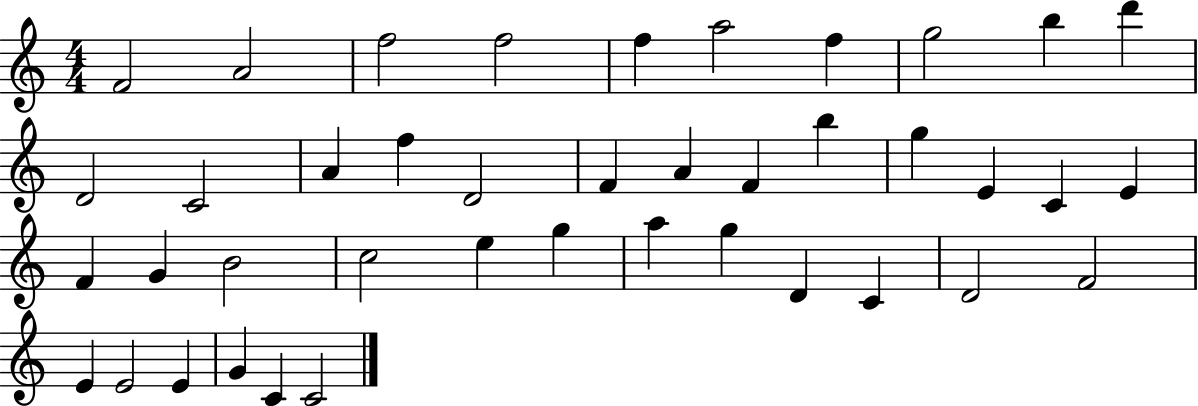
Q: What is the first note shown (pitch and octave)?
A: F4